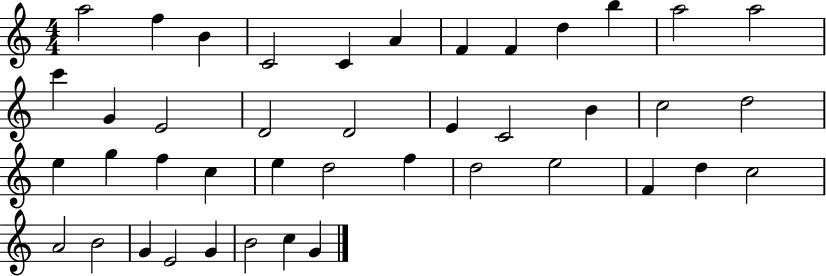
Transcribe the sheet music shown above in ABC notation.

X:1
T:
M:4/4
L:1/8
K:C
a4 f2 B2 | C4 C2 A2 | F2 F2 d2 b2 | a4 a4 |
c'2 G2 E4 | D4 D4 | E2 C4 B2 | c4 d4 |
e2 g2 f2 c2 | e2 d4 f2 | d4 e4 | F2 d2 c4 |
A4 B4 | G2 E4 G2 | B4 c2 G2 |]